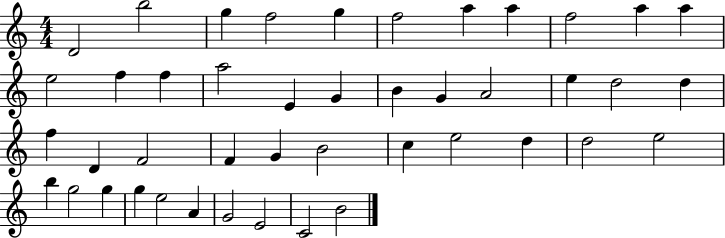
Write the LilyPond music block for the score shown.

{
  \clef treble
  \numericTimeSignature
  \time 4/4
  \key c \major
  d'2 b''2 | g''4 f''2 g''4 | f''2 a''4 a''4 | f''2 a''4 a''4 | \break e''2 f''4 f''4 | a''2 e'4 g'4 | b'4 g'4 a'2 | e''4 d''2 d''4 | \break f''4 d'4 f'2 | f'4 g'4 b'2 | c''4 e''2 d''4 | d''2 e''2 | \break b''4 g''2 g''4 | g''4 e''2 a'4 | g'2 e'2 | c'2 b'2 | \break \bar "|."
}